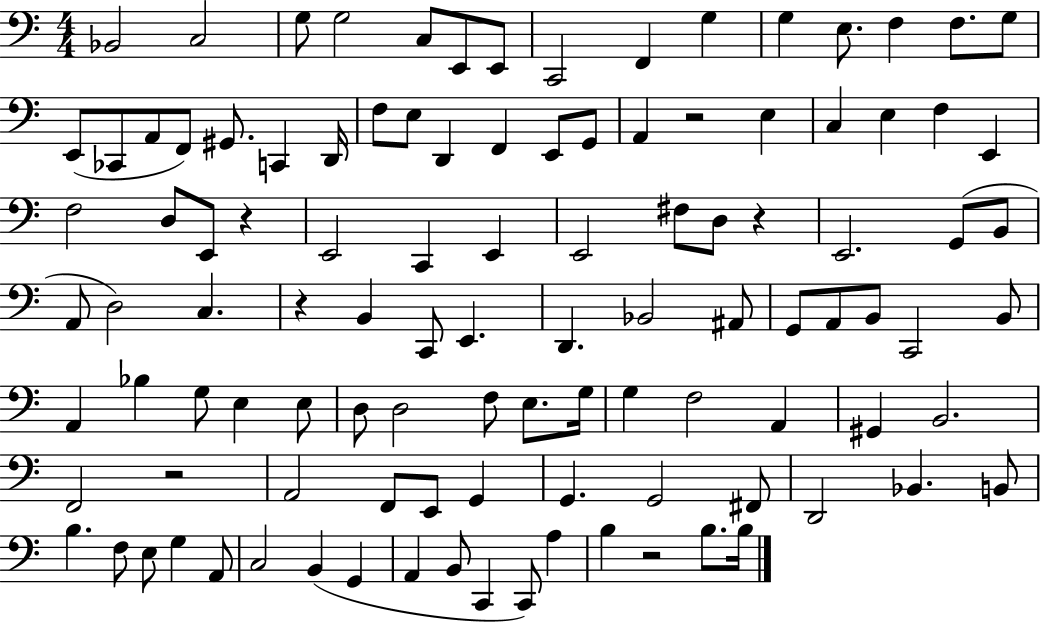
{
  \clef bass
  \numericTimeSignature
  \time 4/4
  \key c \major
  bes,2 c2 | g8 g2 c8 e,8 e,8 | c,2 f,4 g4 | g4 e8. f4 f8. g8 | \break e,8( ces,8 a,8 f,8) gis,8. c,4 d,16 | f8 e8 d,4 f,4 e,8 g,8 | a,4 r2 e4 | c4 e4 f4 e,4 | \break f2 d8 e,8 r4 | e,2 c,4 e,4 | e,2 fis8 d8 r4 | e,2. g,8( b,8 | \break a,8 d2) c4. | r4 b,4 c,8 e,4. | d,4. bes,2 ais,8 | g,8 a,8 b,8 c,2 b,8 | \break a,4 bes4 g8 e4 e8 | d8 d2 f8 e8. g16 | g4 f2 a,4 | gis,4 b,2. | \break f,2 r2 | a,2 f,8 e,8 g,4 | g,4. g,2 fis,8 | d,2 bes,4. b,8 | \break b4. f8 e8 g4 a,8 | c2 b,4( g,4 | a,4 b,8 c,4 c,8) a4 | b4 r2 b8. b16 | \break \bar "|."
}